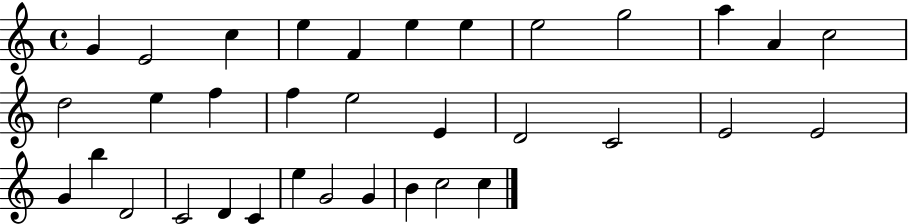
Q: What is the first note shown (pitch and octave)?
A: G4